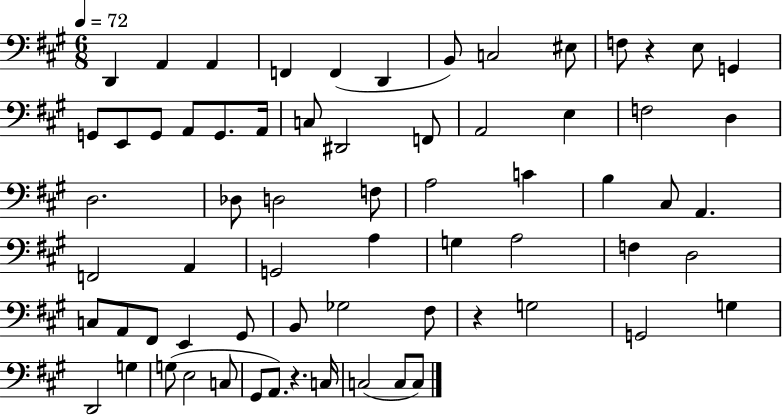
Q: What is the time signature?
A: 6/8